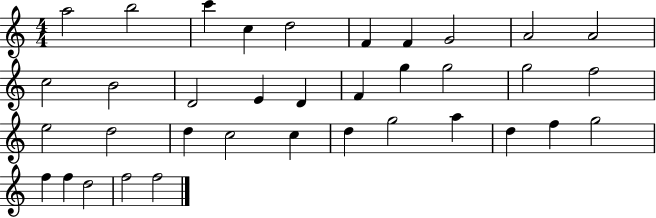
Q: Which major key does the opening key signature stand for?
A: C major